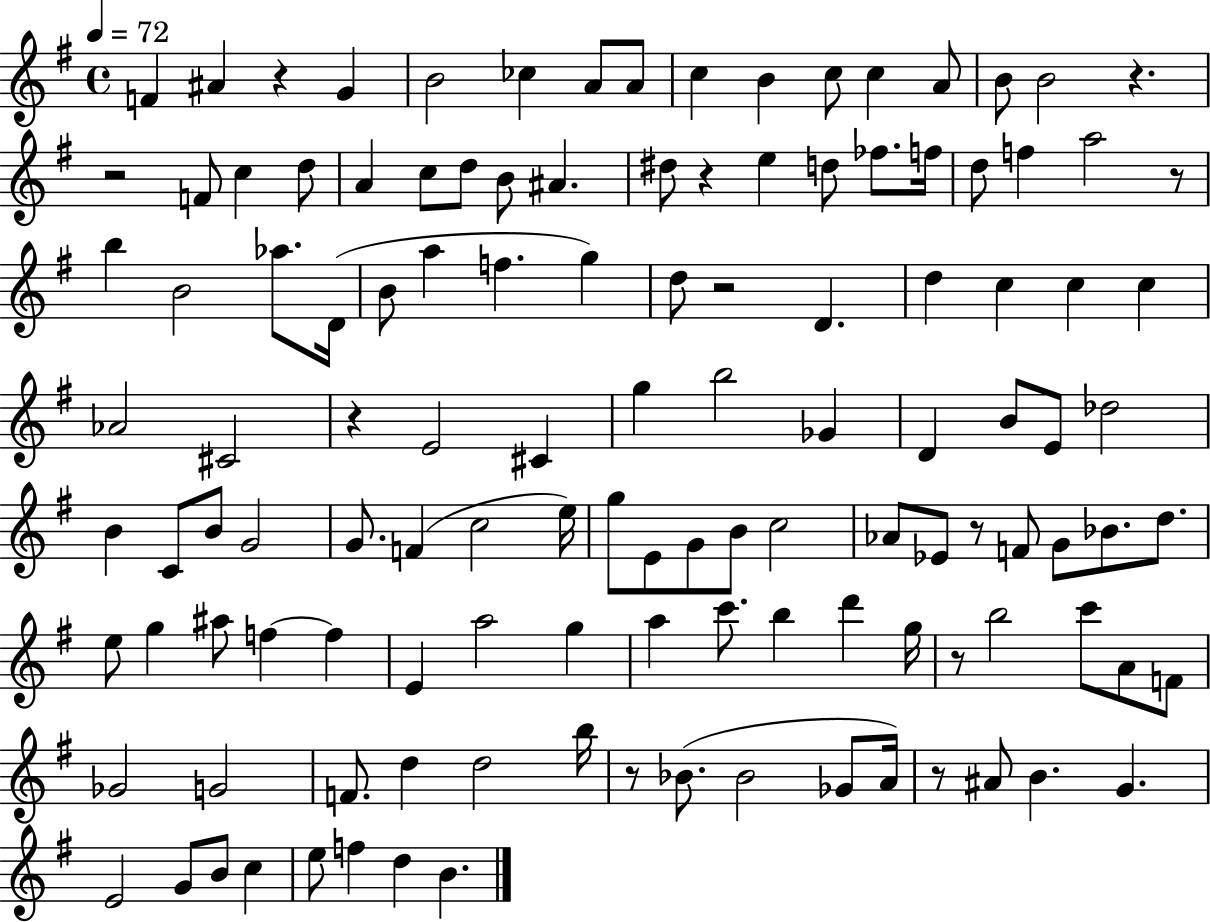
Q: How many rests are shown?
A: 11